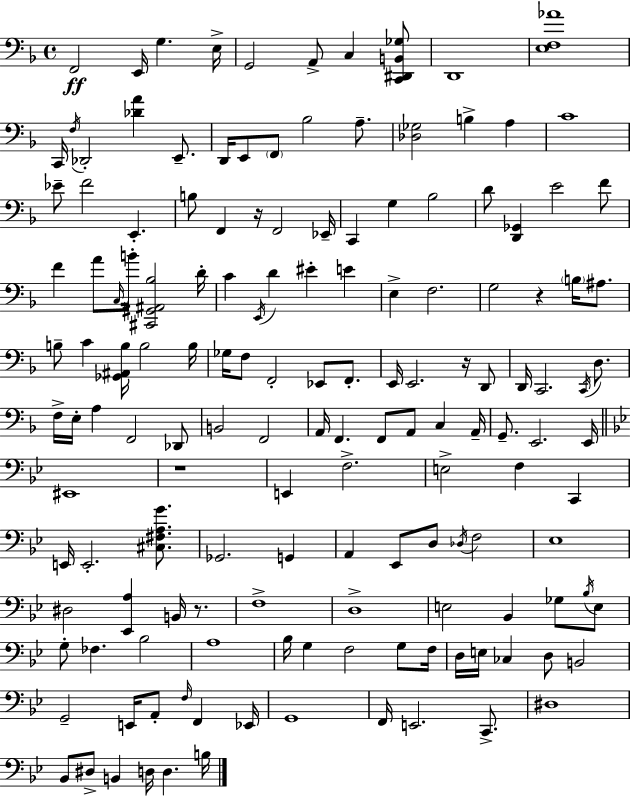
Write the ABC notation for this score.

X:1
T:
M:C
L:1/8
K:F clef=bass
!ff!F,,4 E,,/2 G,3 !accent!E,/2 | G,,4 !accent!A,, C,2 [C,,^D,,=B,,_G,] | D,,8 | [E,F,_A]8 |
C,,/2 {/F,/2} ._D,,4 [_DA]2 !tenuto!E,,3/2 | D,,/2 E,, F,, B,4 !tenuto!A,3/2 | [_D,_G,]4 !accent!=B,2 A,2 | C8 |
!tenuto!_E F4 .=E,,3 | =B, F,,2 z/2 F,,4 !tenuto!_E,,/2 | C,,2 G,2 B,4 | D [D,,_G,,]2 E4 F |
F2 A {C,/2} .=B/2 [^C,,^G,,^A,,_B,]4 .D/2 | C2 {/E,,/2} D2 .^E2 =E2 | !accent!E,2 F,6 | G,4 z2 =B,/2 ^A,3/2 |
!tenuto!=B, C2 [_G,,^A,,=B,]/2 =B,4 =B,/2 | _G,/2 F, .F,,4 _E,, .F,,3/2 | E,,/2 E,,6 z/2 D,, | D,,/2 C,,6 {/C,,/2} D,3/2 |
!accent!F,/2 .E,/2 A,2 F,,4 _D,, | =B,,4 F,,4 | A,,/2 F,,3 F,, A,, C,2 !tenuto!A,,/2 | !tenuto!G,,3/2 E,,6 E,,/2 ||
K:Gm clef=bass
^E,,8 | z8 | =E,,2 !accent!F,6 | !accent!=E,4 F,2 C,,2 |
=E,,/2 .=E,,6 [^C,^F,A,G]3/2 | _G,,6 =G,,2 | A,,2 E,, D, {/_D,/2} F,4 | E,8 |
^D,4 [E,,A,]2 =B,,/2 z3/2 | !accent!F,8 | !accent!D,8 | =E,4 B,,2 _G, {/B,/2} =E, |
.G, _F,3 B,4 | A,8 | B,/2 G,2 F,4 G, F,/2 | D,/2 =E,/2 _C,2 D, =B,,4 |
!tenuto!G,,4 =E,,/2 .A,, {F,/2} F,,2 _E,,/2 | G,,8 | F,,/2 =E,,6 !accent!C,,3/2 | ^D,8 |
B,, !accent!^D, =B,,2 =D,/2 =D,3 =B,/2 |]